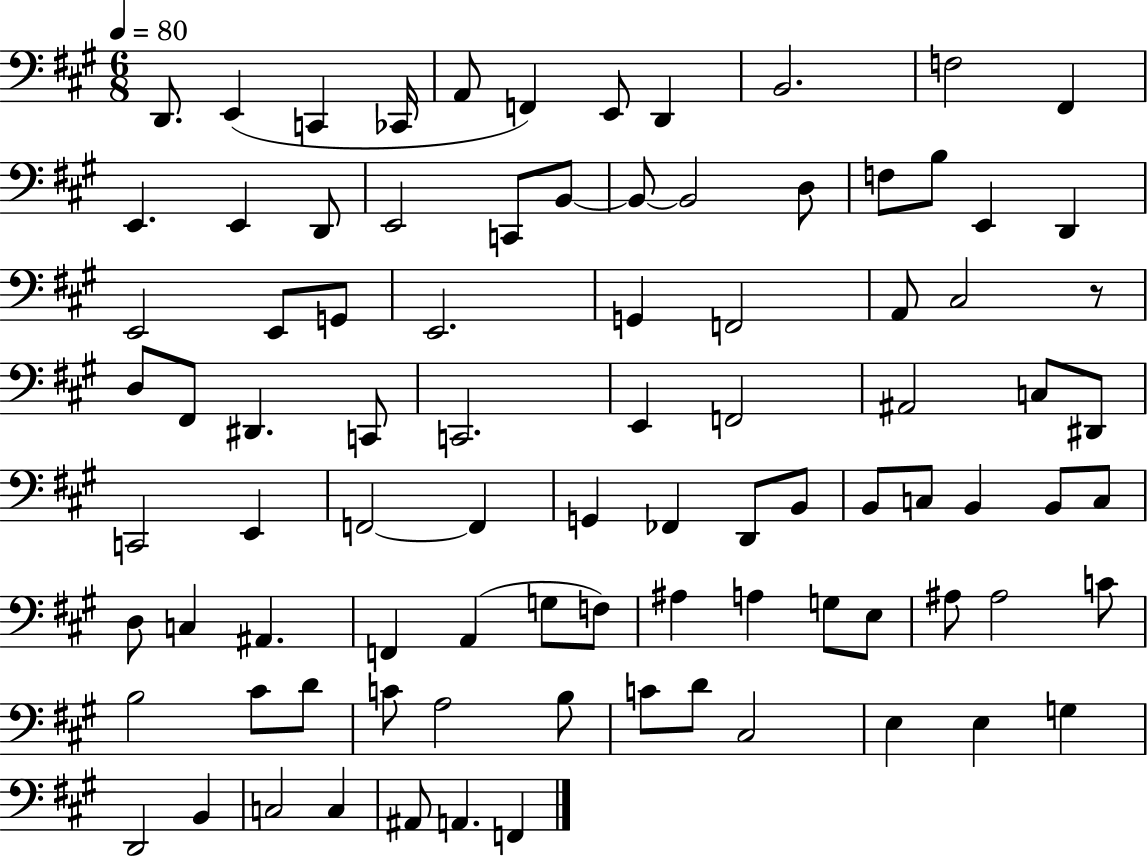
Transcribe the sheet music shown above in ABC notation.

X:1
T:
M:6/8
L:1/8
Q:1/4=80
K:A clef=bass
D,,3/2 (E,,2 =C,,2 _C,,/2 | A,, =F,,2) E,, D,,2 | B,,6 | =F,4 ^F,,2 |
E,,3 E,,2 D,, | E,,4 =C,, B,,- | B,,- B,,4 D, | =F, B, E,,2 D,,2 |
E,,4 E,, =G,, | E,,6 | =G,,2 =F,,4 | A,, C,4 z |
D, F,, ^D,,3 =C,, | =C,,6 | E,,2 =F,,4 | ^A,,4 =C, ^D,, |
=C,,4 E,,2 | =F,,4- =F,,2 | =G,,2 _F,,2 D,, B,, | B,, =C, B,,2 B,, =C, |
D, =C,2 ^A,,3 | =F,,2 (A,,2 =G, =F,) | ^A,2 =A,2 =G, E, | ^A, ^A,4 =C |
B,4 C D | =C A,4 B, | =C D ^C,4 | E,2 E,2 =G,2 |
D,,4 B,,2 | =C,4 =C,2 | ^A,, =A,,3 =F,,2 |]